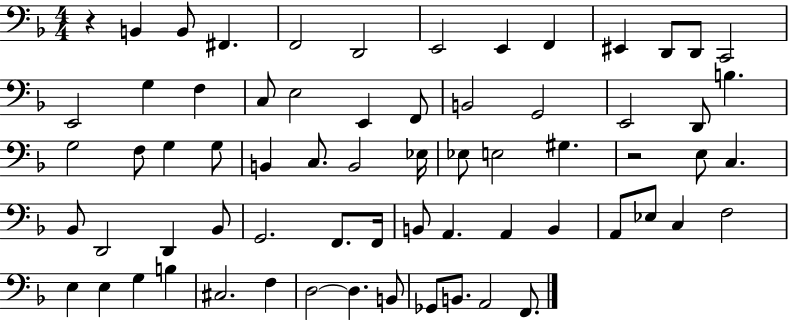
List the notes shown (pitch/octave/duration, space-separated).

R/q B2/q B2/e F#2/q. F2/h D2/h E2/h E2/q F2/q E#2/q D2/e D2/e C2/h E2/h G3/q F3/q C3/e E3/h E2/q F2/e B2/h G2/h E2/h D2/e B3/q. G3/h F3/e G3/q G3/e B2/q C3/e. B2/h Eb3/s Eb3/e E3/h G#3/q. R/h E3/e C3/q. Bb2/e D2/h D2/q Bb2/e G2/h. F2/e. F2/s B2/e A2/q. A2/q B2/q A2/e Eb3/e C3/q F3/h E3/q E3/q G3/q B3/q C#3/h. F3/q D3/h D3/q. B2/e Gb2/e B2/e. A2/h F2/e.